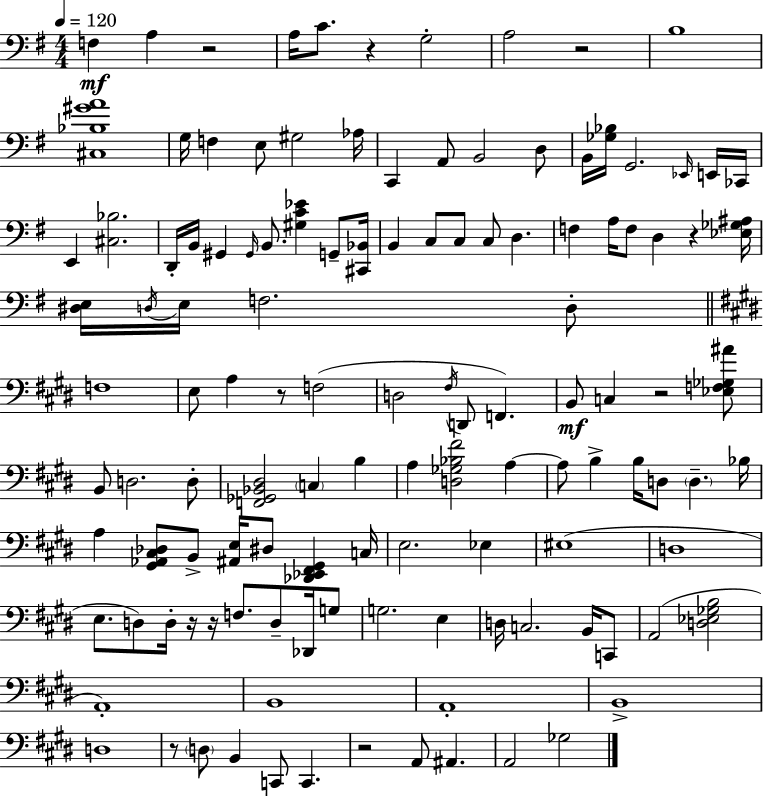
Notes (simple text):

F3/q A3/q R/h A3/s C4/e. R/q G3/h A3/h R/h B3/w [C#3,Bb3,G#4,A4]/w G3/s F3/q E3/e G#3/h Ab3/s C2/q A2/e B2/h D3/e B2/s [Gb3,Bb3]/s G2/h. {Eb2/s} E2/s Cb2/s E2/q [C#3,Bb3]/h. D2/s B2/s G#2/q {G#2/s} B2/e. [G#3,C4,Eb4]/q G2/e [C#2,Bb2]/s B2/q C3/e C3/e C3/e D3/q. F3/q A3/s F3/e D3/q R/q [Eb3,Gb3,A#3]/s [D#3,E3]/s {D3/s} E3/s F3/h. D3/e F3/w E3/e A3/q R/e F3/h D3/h {F#3/s} D2/e F2/q. B2/e C3/q R/h [Eb3,F3,Gb3,A#4]/e B2/e D3/h. D3/e [F2,Gb2,Bb2,D#3]/h C3/q B3/q A3/q [D3,Gb3,Bb3,F#4]/h A3/q A3/e B3/q B3/s D3/e D3/q. Bb3/s A3/q [G#2,Ab2,C#3,Db3]/e B2/e [A#2,E3]/s D#3/e [Db2,Eb2,F#2,G#2]/q C3/s E3/h. Eb3/q E#3/w D3/w E3/e. D3/e D3/s R/s R/s F3/e. D3/e Db2/s G3/e G3/h. E3/q D3/s C3/h. B2/s C2/e A2/h [D3,Eb3,Gb3,B3]/h A2/w B2/w A2/w B2/w D3/w R/e D3/e B2/q C2/e C2/q. R/h A2/e A#2/q. A2/h Gb3/h